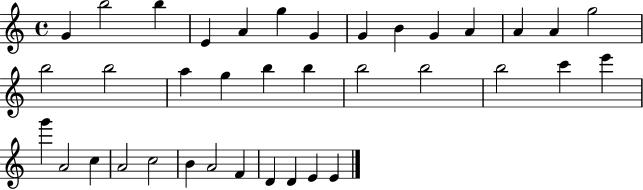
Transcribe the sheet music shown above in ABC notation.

X:1
T:
M:C
L:1/8
K:C
G2 b4 b2 | E2 A2 g2 G2 | G2 B2 G2 A2 | A2 A2 g4 |
b4 b4 | a2 g2 b2 b2 | b4 b4 | b4 c'2 e'2 |
g'2 A4 c2 | A4 c4 | B2 A4 F2 | D2 D2 E2 E2 |]